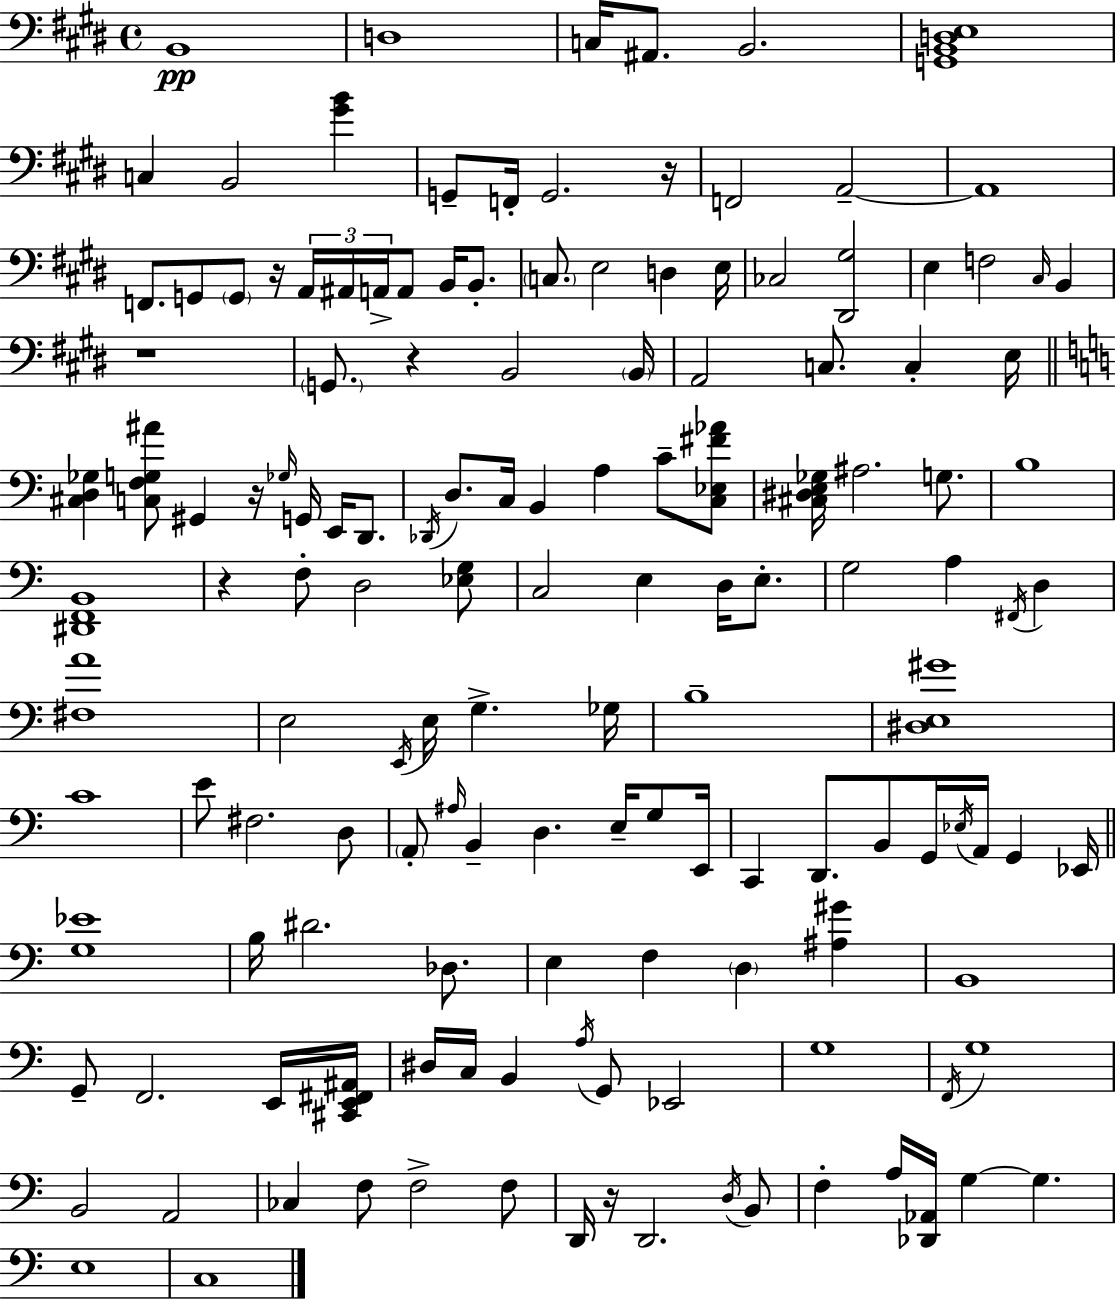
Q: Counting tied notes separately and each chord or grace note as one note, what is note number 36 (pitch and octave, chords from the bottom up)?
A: B2